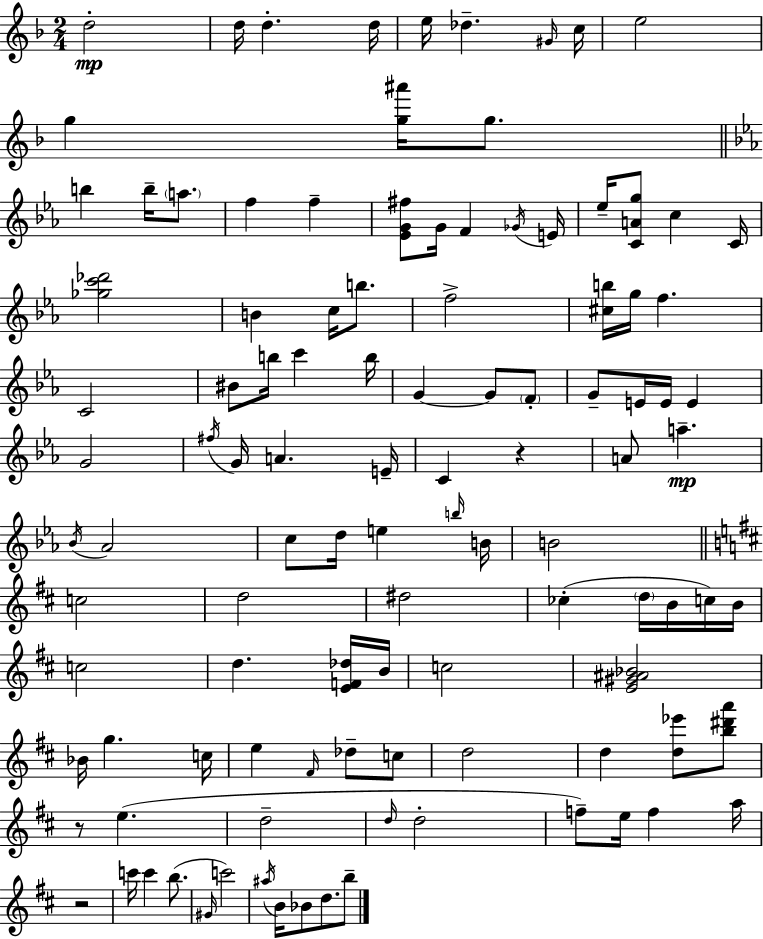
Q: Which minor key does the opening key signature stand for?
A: D minor